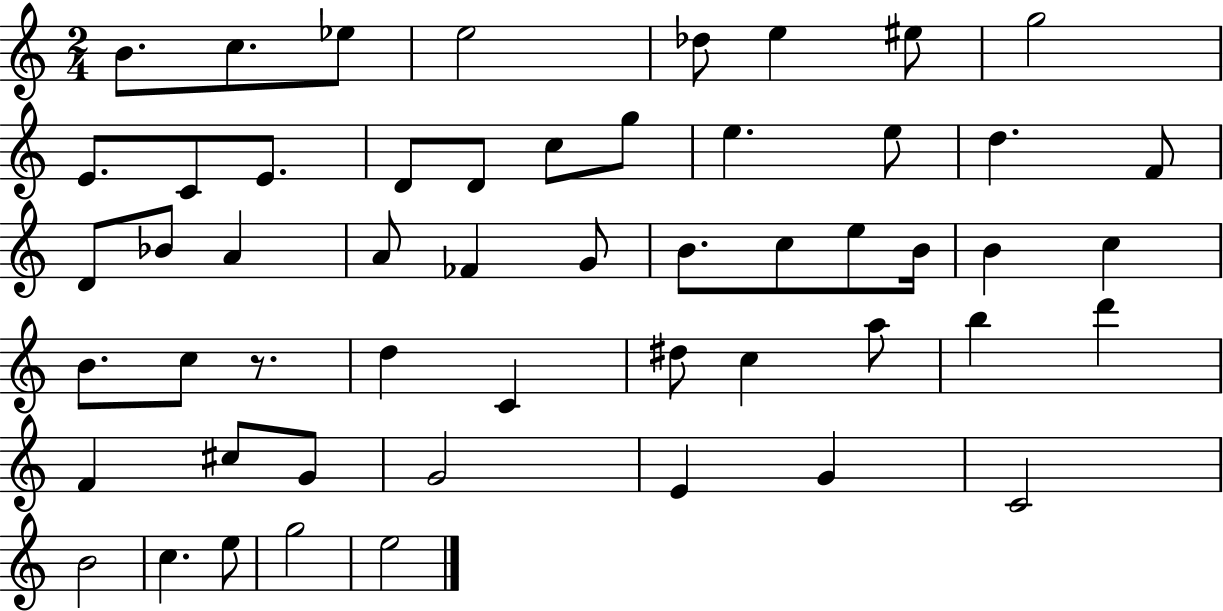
X:1
T:
M:2/4
L:1/8
K:C
B3/2 c3/2 _e | e4 | _d e2 ^e | g4 |
E3/2 C E3/2 | D D c g | e3 e | d3 F |
D _B A2 | A _F2 G | B3/2 c e B/2 | B2 c2 |
B3/2 c z3/2 | d2 C2 | ^d c2 a | b2 d'2 |
F2 ^c G | G4 | E2 G2 | C4 |
B4 | c3 e | g4 | e4 |]